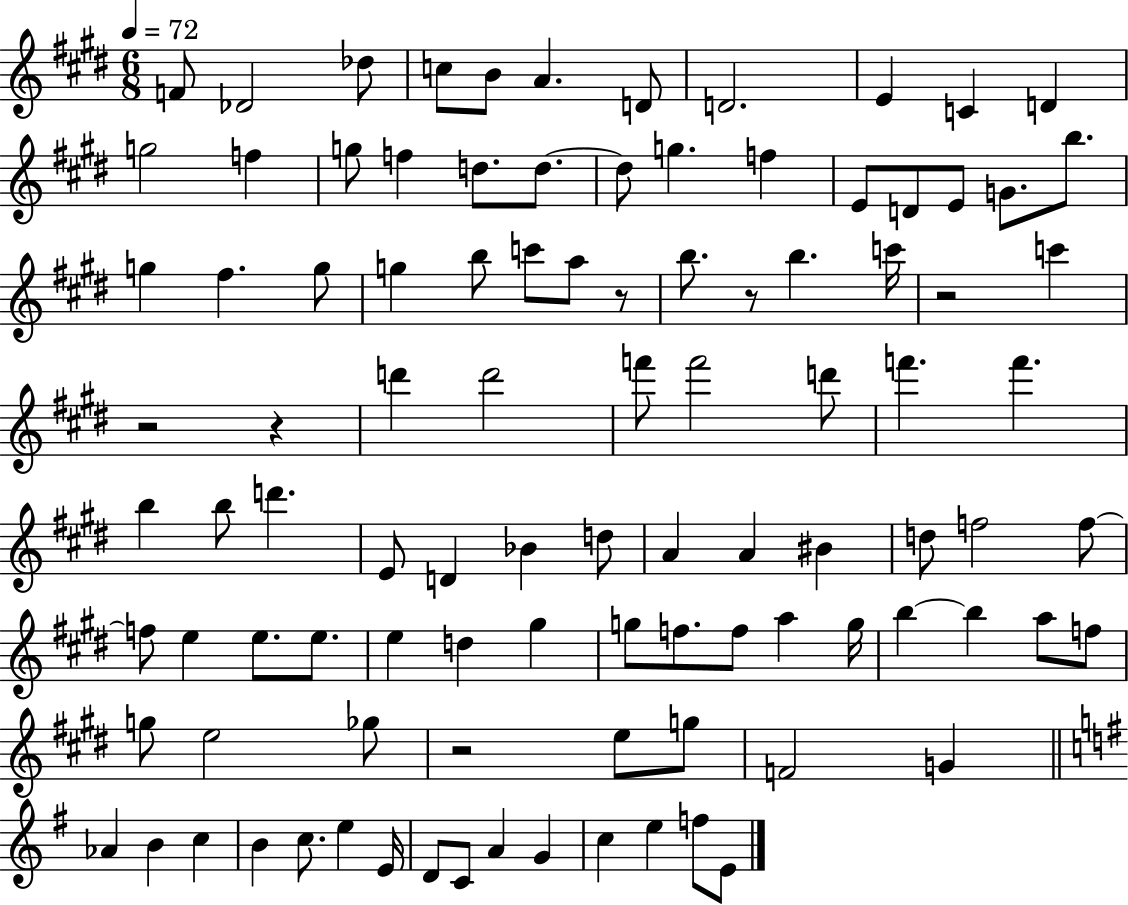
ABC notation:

X:1
T:
M:6/8
L:1/8
Q:1/4=72
K:E
=F _D4 _d | =c B A3 =D | =D6 | E2 =C2 =D2 |
=g4 =f2 | =g =f2 =d3/2 =d3/2- | =d =g3 =f2 | E =D E =G3/2 b3/2 |
=g2 f3 =g | =g2 b =c' a z | b3/2 z b3 =c'/2 | z4 =c'2 |
z4 z2 | =d'2 =d'4 | =f' =f'4 =d' | =f'3 =f'3 |
b2 b =d'3 | E =D2 _B2 =d | A2 A2 ^B2 | =d =f4 =f- |
=f e2 e3/2 e3/2 | e2 =d2 g2 | =g =f3/2 =f a2 =g/2 | b2- b2 a =f |
=g e4 _g | z4 e =g | =F4 =G2 ||
K:G
_A2 B2 c2 | B2 c3/2 e2 E/2 | D C A2 G2 | c2 e2 =f E |]